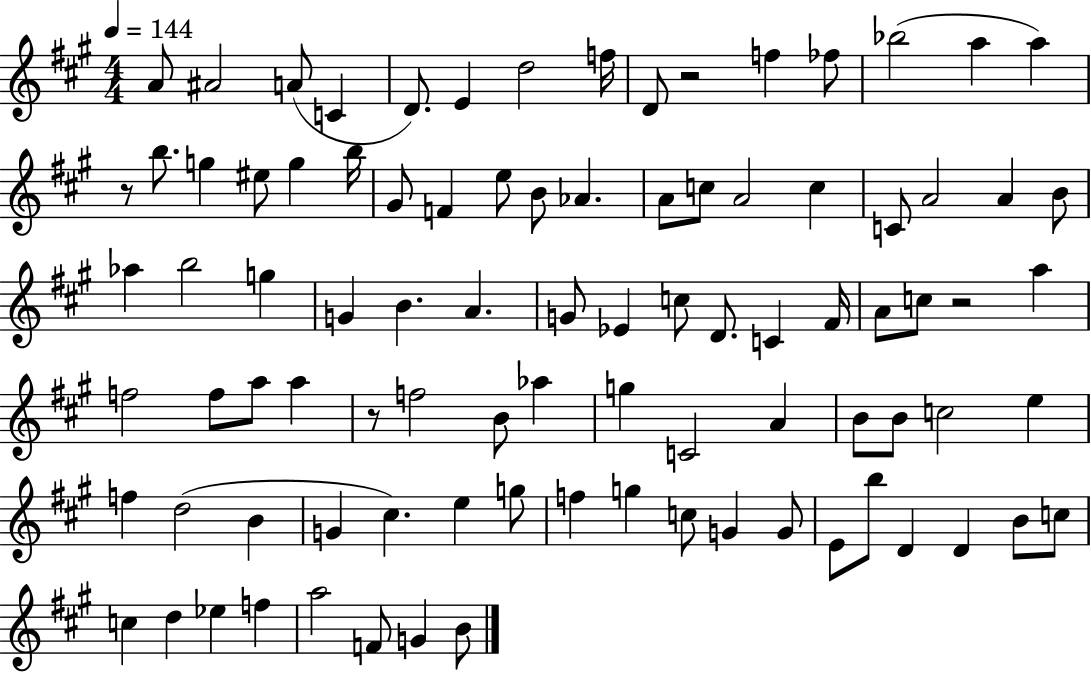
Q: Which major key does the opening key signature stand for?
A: A major